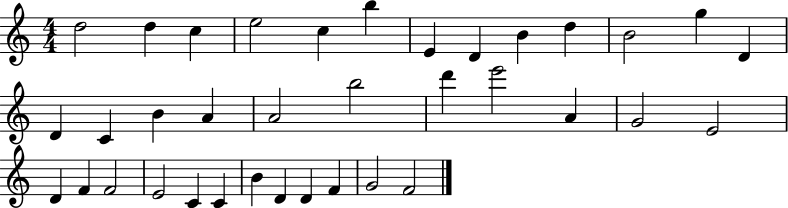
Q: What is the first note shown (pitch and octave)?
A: D5